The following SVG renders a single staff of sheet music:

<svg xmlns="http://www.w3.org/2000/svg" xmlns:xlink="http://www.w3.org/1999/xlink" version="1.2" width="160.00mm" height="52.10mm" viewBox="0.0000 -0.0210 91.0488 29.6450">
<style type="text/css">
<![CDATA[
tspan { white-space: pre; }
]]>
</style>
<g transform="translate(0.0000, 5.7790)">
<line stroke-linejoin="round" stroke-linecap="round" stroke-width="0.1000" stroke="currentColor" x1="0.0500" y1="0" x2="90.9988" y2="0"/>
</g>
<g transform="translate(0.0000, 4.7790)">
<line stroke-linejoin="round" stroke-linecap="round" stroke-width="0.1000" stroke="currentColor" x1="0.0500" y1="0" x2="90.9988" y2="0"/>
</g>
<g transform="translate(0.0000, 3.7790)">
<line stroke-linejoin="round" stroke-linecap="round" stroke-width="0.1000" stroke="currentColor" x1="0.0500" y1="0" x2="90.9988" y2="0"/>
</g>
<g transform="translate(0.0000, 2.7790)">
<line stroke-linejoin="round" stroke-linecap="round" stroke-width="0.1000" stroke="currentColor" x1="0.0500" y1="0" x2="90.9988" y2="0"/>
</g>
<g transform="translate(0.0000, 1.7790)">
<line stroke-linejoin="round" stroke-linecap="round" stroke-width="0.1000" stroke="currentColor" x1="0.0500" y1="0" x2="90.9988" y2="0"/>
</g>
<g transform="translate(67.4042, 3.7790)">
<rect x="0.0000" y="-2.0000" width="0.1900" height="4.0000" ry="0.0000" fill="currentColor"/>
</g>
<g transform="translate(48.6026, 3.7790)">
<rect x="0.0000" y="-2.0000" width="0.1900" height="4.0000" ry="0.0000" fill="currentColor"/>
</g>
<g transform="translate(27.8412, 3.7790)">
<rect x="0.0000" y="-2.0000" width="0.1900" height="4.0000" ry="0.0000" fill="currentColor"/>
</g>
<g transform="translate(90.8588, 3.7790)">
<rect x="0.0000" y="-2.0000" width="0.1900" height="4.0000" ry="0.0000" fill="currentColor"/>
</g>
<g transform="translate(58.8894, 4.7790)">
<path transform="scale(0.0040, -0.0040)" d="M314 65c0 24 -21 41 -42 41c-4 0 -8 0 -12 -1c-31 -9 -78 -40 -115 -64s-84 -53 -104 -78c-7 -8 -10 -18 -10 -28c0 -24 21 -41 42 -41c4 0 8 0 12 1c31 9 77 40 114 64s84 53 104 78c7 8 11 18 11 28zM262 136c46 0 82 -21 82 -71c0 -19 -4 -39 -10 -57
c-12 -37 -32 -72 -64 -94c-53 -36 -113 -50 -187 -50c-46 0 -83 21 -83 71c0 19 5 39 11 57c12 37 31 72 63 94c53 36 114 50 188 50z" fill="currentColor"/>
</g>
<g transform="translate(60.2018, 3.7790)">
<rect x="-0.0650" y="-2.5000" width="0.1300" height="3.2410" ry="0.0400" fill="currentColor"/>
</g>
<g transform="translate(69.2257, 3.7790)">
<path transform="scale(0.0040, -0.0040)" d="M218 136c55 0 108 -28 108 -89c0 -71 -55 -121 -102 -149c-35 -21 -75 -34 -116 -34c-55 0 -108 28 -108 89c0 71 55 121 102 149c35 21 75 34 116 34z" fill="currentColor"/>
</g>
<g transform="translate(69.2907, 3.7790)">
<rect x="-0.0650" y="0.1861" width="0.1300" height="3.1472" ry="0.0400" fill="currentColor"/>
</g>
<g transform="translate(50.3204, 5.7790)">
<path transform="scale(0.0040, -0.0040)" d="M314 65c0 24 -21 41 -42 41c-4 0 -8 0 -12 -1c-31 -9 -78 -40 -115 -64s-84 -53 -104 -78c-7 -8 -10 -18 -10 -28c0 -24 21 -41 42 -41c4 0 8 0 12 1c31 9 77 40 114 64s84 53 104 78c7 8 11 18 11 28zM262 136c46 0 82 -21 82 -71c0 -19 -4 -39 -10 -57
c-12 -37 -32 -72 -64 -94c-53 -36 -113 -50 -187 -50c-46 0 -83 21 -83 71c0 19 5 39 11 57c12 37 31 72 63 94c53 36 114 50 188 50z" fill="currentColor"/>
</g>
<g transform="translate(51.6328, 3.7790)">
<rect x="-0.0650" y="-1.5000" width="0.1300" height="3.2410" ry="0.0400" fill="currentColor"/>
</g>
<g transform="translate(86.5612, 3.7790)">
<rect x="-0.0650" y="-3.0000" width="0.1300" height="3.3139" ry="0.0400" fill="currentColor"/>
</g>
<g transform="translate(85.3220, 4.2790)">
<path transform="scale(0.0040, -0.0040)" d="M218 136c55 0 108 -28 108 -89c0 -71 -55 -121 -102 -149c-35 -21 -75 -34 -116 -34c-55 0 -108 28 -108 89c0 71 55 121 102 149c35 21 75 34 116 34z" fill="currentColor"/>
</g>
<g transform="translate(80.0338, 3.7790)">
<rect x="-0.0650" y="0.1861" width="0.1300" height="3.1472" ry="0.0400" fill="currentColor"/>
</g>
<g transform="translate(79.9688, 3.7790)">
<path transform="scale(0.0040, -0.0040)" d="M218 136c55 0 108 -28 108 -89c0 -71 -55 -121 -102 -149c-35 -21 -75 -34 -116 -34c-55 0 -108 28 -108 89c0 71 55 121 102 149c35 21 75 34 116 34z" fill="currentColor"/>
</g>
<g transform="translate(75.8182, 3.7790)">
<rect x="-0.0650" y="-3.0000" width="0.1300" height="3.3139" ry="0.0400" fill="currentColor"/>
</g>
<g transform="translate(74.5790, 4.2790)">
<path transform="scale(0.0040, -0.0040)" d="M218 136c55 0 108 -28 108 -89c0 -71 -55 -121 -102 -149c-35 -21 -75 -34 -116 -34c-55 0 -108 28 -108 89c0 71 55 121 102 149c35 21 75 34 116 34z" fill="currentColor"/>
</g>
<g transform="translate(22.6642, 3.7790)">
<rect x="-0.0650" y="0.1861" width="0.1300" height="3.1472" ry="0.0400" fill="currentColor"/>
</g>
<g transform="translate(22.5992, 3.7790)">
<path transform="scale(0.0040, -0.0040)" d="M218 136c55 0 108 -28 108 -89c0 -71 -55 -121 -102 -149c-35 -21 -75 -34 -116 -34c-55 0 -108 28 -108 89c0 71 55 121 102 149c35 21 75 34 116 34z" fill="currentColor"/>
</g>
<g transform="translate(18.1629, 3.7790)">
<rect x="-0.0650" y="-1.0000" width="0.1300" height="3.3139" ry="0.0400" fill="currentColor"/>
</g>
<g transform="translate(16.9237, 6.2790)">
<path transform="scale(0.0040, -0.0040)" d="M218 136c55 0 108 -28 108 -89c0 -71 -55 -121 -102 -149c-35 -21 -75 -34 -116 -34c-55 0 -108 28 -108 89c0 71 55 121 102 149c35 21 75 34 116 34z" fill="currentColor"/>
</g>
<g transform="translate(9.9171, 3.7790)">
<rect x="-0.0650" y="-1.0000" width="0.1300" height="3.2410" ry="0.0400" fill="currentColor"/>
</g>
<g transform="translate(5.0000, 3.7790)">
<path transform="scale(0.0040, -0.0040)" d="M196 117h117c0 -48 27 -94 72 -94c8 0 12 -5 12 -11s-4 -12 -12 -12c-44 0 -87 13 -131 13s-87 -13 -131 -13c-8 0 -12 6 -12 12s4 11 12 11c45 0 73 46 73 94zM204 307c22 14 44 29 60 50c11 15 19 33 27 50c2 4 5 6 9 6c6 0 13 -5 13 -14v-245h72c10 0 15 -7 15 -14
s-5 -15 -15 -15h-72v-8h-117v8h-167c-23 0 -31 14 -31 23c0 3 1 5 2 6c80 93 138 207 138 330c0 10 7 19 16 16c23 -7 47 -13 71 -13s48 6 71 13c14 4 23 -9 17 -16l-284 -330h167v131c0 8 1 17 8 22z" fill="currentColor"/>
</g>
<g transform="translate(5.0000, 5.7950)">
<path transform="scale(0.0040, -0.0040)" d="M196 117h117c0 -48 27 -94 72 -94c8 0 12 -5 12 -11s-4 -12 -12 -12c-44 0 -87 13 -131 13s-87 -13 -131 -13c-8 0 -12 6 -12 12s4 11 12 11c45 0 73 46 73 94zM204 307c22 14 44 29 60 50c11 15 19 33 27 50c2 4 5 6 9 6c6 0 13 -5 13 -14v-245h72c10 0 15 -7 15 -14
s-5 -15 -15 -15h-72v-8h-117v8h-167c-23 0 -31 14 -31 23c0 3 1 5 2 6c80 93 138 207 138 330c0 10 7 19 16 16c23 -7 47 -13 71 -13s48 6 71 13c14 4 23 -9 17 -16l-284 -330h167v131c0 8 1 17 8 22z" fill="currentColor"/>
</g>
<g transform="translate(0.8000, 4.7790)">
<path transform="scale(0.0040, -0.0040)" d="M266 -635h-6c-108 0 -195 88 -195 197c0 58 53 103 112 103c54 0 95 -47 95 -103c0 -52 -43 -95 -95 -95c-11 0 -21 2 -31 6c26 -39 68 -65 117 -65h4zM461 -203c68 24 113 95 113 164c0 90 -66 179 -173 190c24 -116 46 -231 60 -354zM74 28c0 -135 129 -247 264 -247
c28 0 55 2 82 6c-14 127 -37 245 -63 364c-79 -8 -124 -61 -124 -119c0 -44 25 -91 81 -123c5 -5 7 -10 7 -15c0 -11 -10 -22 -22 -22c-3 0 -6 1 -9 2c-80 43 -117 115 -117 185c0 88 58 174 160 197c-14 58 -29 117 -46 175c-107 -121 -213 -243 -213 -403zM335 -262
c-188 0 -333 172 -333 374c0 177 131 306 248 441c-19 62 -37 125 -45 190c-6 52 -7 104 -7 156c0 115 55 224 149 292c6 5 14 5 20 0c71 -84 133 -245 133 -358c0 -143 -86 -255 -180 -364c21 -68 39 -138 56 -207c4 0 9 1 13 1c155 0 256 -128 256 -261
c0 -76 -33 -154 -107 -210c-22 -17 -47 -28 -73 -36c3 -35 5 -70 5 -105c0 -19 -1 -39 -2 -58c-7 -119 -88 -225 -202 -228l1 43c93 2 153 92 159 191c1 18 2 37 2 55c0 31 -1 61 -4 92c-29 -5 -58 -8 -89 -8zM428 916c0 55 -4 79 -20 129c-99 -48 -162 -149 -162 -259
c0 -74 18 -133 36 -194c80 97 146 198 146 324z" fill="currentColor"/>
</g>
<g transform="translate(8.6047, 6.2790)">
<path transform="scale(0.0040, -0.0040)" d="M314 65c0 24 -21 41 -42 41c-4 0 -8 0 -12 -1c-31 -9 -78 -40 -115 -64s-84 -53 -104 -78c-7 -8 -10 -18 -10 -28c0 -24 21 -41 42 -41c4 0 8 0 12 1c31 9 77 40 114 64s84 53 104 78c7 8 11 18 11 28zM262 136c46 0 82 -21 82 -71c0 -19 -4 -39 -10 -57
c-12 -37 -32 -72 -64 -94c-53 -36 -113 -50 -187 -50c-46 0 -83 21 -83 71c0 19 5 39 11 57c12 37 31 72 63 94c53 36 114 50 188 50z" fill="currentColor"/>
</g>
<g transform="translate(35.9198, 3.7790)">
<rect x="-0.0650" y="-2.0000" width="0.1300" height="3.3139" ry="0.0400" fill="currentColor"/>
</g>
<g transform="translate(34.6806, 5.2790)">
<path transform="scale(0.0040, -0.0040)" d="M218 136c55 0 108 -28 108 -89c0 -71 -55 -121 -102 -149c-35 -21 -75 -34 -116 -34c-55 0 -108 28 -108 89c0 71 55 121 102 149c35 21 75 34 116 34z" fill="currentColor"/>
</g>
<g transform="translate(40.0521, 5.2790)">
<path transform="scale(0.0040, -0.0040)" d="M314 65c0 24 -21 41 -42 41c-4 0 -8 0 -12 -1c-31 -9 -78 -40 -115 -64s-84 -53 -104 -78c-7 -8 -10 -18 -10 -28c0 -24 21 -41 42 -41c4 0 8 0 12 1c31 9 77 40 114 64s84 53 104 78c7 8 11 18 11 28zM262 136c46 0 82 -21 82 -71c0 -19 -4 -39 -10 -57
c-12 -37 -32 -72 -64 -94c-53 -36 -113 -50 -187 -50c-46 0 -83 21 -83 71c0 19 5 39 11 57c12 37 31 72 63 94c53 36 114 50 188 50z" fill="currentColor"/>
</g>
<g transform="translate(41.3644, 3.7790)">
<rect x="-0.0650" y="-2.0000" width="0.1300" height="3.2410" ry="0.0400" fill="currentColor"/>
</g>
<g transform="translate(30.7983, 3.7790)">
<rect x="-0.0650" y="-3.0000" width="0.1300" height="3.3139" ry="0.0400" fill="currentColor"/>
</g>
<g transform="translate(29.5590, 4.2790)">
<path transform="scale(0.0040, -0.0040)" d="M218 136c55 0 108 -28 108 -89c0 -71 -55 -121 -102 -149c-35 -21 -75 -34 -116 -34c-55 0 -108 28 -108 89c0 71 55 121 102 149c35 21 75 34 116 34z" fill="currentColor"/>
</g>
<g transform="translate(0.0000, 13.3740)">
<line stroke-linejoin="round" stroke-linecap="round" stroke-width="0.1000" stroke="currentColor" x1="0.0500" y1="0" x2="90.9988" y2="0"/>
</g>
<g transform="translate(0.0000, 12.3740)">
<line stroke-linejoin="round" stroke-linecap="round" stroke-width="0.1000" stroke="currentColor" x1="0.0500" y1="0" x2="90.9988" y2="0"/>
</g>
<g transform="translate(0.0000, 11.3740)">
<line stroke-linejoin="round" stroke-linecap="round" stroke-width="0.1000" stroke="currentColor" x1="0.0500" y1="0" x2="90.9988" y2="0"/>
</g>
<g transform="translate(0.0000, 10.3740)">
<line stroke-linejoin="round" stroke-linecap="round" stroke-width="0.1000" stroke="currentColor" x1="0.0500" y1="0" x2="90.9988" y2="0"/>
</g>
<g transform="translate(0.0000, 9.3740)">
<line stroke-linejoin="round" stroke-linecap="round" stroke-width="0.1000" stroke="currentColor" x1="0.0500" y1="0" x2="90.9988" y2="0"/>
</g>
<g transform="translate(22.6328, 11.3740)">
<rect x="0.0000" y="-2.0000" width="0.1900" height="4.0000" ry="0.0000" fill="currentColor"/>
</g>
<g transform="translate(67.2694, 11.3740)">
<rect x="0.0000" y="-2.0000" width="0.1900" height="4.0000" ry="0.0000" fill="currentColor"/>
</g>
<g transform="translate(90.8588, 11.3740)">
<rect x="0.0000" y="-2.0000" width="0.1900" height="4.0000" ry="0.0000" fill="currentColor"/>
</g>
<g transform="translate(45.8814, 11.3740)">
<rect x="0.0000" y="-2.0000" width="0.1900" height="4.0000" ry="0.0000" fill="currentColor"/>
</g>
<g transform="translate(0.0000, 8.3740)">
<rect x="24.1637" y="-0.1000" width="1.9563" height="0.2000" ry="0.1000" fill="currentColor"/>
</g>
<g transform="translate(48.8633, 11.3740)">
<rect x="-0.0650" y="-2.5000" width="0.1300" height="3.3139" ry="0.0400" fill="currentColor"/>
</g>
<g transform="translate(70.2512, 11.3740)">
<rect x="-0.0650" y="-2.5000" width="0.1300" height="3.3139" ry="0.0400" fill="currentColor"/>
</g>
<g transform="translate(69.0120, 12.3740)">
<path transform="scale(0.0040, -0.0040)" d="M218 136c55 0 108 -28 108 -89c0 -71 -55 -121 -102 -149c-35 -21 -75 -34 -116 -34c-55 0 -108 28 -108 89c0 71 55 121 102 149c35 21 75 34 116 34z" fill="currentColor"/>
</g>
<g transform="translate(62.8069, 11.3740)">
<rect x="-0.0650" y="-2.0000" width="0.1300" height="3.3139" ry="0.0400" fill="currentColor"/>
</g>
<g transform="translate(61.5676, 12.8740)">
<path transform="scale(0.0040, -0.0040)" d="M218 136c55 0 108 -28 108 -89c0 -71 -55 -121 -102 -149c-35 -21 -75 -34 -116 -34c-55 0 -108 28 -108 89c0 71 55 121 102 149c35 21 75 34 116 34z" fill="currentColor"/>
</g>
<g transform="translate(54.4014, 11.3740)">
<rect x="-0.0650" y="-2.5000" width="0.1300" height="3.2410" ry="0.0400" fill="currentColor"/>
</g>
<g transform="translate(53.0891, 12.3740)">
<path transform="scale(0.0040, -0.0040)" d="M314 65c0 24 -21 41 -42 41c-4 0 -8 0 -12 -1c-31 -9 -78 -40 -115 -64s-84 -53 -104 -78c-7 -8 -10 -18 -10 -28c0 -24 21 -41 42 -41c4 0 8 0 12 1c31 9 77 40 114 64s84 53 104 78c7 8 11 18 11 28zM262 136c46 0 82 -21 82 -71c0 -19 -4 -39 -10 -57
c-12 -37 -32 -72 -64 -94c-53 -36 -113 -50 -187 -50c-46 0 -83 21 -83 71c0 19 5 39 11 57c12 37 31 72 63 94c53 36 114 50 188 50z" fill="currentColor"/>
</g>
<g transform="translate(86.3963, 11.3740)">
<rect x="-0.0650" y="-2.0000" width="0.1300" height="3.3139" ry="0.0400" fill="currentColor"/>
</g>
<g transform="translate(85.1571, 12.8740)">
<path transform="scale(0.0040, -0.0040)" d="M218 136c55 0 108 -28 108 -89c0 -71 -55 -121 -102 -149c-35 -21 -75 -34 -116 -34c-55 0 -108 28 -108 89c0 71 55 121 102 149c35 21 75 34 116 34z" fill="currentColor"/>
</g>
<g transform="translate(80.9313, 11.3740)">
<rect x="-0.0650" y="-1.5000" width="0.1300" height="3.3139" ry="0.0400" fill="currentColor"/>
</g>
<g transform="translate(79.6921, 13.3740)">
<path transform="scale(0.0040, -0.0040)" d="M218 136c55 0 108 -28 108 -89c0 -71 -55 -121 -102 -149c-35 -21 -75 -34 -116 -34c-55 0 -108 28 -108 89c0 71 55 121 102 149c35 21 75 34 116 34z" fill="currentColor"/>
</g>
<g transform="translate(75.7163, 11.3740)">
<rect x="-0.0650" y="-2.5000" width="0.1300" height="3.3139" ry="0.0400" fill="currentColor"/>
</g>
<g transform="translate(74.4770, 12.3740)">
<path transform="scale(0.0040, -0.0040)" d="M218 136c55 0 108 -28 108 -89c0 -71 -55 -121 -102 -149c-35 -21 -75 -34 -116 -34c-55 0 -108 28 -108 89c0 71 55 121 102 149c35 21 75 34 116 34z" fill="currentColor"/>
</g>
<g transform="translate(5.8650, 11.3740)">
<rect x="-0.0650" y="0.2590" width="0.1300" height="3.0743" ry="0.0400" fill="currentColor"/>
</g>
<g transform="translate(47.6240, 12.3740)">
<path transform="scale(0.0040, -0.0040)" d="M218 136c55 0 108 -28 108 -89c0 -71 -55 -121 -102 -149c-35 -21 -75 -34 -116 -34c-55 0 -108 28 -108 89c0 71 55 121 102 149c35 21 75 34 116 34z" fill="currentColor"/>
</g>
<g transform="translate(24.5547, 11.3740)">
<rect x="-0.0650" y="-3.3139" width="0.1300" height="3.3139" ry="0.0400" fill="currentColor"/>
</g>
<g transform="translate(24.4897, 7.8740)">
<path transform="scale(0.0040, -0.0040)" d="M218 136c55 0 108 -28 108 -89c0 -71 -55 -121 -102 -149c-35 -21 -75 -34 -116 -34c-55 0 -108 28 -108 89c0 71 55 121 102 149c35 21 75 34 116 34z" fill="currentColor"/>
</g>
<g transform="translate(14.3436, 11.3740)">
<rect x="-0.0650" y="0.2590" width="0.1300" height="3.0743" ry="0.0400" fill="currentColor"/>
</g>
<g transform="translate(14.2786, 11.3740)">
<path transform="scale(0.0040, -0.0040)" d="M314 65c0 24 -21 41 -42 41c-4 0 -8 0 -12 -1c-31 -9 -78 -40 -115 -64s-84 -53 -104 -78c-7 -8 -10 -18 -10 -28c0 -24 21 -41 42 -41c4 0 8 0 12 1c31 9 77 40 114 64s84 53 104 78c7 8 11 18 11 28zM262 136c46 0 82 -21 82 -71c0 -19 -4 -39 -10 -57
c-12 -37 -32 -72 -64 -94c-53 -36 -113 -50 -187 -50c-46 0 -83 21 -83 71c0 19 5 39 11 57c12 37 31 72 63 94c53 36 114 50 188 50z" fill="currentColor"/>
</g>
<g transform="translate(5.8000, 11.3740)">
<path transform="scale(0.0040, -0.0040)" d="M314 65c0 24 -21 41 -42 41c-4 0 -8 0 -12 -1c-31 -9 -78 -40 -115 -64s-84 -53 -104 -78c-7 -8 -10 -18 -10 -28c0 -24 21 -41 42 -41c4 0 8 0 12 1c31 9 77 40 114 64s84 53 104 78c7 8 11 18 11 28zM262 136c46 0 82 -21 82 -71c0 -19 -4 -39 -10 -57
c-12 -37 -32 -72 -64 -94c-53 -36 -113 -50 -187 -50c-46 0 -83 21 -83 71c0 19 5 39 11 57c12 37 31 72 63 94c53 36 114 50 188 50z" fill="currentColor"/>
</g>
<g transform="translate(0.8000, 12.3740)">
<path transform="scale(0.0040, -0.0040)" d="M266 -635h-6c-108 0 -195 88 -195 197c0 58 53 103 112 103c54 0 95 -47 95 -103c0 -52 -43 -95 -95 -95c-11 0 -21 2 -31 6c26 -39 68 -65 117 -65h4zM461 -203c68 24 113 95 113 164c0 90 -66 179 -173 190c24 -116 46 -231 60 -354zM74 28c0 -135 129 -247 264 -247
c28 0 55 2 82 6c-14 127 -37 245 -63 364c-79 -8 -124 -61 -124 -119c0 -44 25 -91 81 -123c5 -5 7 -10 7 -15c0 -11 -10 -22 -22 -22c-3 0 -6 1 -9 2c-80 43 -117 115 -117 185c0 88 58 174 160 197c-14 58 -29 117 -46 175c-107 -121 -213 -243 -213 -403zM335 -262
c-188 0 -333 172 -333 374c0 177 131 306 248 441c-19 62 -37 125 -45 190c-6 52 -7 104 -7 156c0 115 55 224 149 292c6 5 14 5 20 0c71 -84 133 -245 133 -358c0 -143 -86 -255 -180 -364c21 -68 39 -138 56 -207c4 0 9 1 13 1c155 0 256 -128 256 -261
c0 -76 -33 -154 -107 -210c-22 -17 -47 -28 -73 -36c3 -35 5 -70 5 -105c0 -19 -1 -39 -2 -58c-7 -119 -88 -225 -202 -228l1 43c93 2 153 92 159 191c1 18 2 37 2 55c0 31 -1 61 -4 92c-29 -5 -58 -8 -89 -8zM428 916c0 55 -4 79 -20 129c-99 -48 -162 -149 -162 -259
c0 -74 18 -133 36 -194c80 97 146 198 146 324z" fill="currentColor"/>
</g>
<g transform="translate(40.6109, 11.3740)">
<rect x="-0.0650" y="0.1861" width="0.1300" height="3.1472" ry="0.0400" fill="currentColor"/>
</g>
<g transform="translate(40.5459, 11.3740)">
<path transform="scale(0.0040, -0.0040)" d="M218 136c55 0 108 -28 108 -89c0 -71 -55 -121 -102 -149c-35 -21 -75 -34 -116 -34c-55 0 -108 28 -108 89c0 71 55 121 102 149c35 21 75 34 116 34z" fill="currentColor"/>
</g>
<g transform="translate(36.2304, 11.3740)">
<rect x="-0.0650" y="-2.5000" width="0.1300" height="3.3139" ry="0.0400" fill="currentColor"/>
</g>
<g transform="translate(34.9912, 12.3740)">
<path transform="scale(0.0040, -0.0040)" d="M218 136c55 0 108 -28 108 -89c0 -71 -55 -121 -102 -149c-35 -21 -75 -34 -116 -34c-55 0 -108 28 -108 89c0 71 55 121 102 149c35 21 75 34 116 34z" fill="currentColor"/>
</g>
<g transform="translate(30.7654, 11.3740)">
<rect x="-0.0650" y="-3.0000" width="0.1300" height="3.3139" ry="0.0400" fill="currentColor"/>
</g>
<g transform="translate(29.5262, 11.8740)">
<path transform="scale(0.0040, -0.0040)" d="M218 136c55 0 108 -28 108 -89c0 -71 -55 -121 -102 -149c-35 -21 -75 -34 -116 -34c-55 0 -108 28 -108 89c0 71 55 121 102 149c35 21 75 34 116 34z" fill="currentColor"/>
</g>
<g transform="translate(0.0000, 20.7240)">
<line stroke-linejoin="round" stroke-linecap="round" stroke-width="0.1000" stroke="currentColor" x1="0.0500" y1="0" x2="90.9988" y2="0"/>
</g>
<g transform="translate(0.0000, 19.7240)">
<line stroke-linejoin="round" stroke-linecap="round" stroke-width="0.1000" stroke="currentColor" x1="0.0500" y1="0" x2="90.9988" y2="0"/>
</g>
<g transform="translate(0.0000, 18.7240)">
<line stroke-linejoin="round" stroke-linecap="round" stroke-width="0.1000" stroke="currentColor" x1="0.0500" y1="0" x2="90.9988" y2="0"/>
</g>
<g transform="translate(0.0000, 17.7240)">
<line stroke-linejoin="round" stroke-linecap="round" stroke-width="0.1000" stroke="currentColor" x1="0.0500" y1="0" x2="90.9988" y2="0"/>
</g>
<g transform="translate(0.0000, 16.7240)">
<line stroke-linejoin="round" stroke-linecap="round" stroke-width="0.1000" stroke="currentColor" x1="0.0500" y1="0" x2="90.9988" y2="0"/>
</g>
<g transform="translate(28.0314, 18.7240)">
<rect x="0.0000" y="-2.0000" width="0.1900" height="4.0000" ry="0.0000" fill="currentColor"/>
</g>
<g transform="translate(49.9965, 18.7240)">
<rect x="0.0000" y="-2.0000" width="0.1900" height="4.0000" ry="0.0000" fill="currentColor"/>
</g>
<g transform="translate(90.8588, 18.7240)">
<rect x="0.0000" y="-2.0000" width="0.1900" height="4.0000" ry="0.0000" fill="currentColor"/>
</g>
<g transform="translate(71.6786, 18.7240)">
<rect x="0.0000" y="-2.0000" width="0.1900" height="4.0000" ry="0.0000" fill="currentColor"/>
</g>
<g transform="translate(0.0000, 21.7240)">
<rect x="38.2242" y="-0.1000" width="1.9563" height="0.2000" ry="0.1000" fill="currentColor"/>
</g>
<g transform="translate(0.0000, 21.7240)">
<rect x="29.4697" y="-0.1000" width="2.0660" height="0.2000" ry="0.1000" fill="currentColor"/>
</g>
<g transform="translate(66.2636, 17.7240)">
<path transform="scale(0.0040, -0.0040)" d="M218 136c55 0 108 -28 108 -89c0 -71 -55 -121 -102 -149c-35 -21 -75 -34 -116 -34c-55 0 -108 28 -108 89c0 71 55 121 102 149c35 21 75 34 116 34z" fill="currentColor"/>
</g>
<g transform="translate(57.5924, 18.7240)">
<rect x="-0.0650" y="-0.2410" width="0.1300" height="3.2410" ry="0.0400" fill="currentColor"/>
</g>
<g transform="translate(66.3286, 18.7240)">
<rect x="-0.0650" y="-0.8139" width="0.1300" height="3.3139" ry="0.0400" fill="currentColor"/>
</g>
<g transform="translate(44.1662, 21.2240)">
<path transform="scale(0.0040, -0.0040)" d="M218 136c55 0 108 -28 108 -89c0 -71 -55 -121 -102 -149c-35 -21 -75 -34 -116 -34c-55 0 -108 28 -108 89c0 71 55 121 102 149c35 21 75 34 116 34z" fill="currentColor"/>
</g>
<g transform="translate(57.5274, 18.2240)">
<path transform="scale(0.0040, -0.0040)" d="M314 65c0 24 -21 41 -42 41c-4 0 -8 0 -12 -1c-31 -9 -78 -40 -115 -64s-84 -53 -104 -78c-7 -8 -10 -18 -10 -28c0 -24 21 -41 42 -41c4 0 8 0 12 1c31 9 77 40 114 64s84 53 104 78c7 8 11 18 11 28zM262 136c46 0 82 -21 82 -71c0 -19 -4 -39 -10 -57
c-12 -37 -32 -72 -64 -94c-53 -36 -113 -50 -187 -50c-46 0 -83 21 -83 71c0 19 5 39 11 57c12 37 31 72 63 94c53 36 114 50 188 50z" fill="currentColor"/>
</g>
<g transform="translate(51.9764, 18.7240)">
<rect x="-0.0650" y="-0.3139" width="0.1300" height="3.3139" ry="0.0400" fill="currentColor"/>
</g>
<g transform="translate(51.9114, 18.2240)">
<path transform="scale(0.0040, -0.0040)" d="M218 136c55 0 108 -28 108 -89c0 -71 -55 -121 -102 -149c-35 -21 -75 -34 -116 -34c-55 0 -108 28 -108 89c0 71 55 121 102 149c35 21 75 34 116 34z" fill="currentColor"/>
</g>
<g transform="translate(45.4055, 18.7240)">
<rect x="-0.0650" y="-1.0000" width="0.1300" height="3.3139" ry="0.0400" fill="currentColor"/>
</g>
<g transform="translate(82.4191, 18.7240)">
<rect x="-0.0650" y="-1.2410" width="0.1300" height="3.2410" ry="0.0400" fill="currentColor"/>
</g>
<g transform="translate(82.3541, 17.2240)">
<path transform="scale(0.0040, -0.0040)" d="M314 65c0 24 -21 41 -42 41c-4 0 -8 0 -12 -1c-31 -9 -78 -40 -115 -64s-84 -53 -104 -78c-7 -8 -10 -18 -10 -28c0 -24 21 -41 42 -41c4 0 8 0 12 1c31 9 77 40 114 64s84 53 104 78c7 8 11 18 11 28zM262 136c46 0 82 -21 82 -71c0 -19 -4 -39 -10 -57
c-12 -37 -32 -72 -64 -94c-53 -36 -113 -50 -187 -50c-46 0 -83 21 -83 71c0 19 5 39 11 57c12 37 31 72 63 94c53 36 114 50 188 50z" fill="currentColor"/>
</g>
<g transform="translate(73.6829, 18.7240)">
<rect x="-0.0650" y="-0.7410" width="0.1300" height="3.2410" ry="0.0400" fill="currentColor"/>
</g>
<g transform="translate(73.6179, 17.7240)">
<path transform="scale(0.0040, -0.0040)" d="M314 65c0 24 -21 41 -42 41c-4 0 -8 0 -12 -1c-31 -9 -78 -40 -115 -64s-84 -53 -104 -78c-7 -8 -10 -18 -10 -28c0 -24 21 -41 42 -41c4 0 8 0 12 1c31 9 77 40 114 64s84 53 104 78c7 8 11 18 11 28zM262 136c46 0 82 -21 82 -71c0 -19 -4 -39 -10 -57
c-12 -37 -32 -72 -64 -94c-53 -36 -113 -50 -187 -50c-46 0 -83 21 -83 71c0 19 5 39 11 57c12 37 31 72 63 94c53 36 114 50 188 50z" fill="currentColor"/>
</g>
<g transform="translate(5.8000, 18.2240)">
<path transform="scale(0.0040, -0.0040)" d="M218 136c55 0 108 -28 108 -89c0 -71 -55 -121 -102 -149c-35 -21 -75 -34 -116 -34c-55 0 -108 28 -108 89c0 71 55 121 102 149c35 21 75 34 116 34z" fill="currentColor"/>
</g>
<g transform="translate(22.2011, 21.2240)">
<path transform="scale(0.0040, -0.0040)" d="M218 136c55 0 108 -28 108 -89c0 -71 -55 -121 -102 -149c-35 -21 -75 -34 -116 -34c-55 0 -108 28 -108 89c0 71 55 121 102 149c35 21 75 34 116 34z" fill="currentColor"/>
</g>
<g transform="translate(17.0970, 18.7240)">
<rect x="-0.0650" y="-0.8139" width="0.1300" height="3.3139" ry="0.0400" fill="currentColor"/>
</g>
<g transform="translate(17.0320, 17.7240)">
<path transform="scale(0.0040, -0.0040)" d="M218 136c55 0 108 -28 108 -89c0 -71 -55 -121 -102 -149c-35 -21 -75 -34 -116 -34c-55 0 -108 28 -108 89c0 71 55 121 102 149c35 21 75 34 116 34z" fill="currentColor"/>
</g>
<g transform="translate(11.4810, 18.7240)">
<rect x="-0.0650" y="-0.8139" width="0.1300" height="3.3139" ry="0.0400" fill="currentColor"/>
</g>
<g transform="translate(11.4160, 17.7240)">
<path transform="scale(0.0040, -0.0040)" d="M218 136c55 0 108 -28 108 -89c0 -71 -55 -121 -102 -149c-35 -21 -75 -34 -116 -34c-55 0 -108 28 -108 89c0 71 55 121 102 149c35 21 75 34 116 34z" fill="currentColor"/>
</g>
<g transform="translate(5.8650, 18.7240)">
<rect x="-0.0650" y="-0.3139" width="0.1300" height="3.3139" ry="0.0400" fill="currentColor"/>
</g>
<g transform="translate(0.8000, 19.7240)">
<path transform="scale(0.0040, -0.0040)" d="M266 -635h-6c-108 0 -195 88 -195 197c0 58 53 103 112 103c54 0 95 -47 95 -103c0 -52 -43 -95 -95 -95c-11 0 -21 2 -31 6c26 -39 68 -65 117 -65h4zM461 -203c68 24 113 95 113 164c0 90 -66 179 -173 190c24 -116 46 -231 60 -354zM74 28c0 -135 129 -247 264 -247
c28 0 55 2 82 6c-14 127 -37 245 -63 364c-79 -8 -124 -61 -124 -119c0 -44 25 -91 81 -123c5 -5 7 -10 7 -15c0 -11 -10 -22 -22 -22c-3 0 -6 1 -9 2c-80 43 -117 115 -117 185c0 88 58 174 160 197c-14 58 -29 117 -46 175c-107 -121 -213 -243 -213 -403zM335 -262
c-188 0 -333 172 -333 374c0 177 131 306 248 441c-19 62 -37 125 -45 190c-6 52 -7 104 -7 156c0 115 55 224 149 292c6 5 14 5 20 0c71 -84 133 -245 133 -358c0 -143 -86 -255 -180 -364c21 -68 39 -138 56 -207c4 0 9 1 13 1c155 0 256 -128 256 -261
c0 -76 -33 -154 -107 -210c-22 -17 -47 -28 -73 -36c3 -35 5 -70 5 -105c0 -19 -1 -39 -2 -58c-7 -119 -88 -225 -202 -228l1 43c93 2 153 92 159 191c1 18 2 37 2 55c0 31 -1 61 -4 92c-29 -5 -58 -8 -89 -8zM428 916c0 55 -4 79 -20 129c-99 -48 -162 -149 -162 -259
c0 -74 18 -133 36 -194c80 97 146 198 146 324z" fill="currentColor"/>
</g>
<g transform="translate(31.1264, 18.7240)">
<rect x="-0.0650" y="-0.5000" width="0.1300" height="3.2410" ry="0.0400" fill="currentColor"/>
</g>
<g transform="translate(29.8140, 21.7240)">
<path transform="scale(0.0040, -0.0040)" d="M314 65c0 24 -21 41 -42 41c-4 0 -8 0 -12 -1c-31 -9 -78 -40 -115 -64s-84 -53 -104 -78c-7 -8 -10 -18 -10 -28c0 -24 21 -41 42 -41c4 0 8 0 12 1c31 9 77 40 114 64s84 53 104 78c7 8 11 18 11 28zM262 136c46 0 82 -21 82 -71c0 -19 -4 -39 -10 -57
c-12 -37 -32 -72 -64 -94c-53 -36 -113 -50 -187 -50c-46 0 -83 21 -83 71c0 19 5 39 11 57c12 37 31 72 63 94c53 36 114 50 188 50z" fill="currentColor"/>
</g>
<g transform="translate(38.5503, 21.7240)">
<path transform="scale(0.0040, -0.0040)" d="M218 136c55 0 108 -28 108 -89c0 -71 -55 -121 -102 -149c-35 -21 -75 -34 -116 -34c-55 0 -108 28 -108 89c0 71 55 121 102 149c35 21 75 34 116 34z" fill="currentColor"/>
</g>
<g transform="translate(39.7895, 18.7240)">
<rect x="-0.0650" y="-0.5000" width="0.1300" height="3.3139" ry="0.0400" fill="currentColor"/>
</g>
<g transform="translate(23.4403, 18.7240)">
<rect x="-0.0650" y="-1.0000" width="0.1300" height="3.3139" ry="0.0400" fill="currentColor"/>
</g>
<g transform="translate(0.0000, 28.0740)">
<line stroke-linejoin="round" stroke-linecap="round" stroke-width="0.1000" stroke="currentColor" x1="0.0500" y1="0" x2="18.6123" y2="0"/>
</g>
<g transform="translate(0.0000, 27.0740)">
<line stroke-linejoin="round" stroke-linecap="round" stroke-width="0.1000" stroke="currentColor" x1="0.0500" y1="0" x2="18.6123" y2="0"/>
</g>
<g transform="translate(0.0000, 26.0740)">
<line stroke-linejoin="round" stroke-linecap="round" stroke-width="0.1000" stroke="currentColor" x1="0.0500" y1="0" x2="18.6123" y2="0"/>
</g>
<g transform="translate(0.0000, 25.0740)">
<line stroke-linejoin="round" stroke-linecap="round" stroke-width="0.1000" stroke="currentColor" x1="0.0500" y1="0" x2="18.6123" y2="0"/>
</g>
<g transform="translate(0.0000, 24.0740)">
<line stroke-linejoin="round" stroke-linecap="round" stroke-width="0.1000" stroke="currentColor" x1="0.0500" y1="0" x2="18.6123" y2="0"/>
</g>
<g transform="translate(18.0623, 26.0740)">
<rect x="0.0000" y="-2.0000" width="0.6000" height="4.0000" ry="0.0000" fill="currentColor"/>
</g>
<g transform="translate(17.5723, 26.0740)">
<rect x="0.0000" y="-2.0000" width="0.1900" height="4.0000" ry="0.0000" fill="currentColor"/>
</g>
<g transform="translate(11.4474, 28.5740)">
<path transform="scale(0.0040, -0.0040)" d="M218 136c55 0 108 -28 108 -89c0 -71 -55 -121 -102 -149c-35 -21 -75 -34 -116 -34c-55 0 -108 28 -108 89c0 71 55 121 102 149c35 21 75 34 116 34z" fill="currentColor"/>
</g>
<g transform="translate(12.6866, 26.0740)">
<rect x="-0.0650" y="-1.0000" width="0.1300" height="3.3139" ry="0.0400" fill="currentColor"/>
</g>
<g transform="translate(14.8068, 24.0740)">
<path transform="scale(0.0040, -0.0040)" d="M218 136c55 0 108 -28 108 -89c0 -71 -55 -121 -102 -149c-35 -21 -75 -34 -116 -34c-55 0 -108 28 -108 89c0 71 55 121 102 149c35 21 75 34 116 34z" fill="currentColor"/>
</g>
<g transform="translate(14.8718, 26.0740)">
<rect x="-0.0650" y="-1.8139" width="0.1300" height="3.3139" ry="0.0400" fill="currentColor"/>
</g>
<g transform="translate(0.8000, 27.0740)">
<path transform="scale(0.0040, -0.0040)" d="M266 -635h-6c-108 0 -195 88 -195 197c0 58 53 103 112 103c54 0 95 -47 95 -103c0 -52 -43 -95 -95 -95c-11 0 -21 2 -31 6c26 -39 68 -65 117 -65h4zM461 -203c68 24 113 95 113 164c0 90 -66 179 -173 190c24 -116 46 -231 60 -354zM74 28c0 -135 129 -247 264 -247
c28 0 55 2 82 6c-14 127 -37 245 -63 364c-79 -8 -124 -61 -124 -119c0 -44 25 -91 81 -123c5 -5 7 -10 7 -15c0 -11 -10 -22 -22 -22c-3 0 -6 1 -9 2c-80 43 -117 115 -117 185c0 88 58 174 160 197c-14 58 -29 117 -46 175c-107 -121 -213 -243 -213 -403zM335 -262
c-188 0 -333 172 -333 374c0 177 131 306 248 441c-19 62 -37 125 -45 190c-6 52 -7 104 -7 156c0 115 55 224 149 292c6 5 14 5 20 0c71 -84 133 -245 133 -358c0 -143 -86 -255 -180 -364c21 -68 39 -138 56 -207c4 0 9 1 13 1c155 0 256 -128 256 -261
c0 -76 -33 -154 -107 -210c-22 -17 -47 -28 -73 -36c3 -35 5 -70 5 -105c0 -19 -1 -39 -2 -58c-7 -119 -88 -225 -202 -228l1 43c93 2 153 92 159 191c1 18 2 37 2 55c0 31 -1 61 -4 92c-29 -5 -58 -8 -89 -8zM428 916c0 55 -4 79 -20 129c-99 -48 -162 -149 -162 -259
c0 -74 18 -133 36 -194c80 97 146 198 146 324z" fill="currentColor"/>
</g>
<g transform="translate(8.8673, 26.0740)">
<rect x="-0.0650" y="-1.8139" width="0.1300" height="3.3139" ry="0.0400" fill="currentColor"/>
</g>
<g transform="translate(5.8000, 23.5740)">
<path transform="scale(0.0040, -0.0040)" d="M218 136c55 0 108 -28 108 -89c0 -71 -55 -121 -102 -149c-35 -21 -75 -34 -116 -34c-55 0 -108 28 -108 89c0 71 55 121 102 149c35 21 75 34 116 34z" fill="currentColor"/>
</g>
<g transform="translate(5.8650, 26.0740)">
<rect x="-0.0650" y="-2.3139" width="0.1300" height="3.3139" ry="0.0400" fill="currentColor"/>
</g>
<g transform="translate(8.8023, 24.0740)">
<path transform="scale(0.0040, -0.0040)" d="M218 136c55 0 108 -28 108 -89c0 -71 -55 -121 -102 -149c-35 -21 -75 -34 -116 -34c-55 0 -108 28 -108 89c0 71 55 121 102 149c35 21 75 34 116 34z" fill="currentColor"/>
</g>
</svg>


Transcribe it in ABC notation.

X:1
T:
M:4/4
L:1/8
K:C
D4 D2 B2 | A2 F2 F4 | E4 G4 | B2 A2 B2 A2 |
B4 B4 | b2 A2 G2 B2 | G2 G4 F2 | G2 G2 E2 F2 |
c2 d2 d2 D2 | C4 C2 D2 | c2 c4 d2 | d4 e4 |
g2 f2 D2 f2 |]